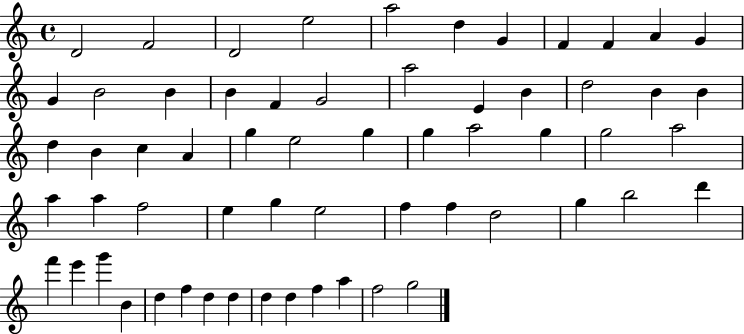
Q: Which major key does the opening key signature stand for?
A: C major